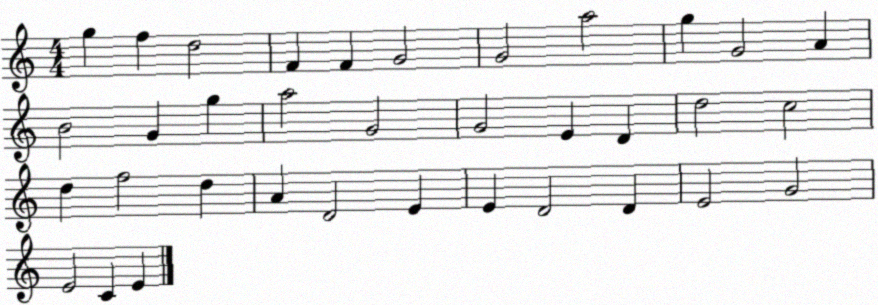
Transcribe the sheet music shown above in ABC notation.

X:1
T:
M:4/4
L:1/8
K:C
g2 f2 d4 | F2 F2 G4 | G4 a4 | g2 G4 A2 |
B4 G2 g2 | a4 G4 | G4 E2 D2 | d4 c4 |
d2 f4 d2 | A2 D4 E2 | E2 D4 D2 | E4 G4 |
E4 C2 E2 |]